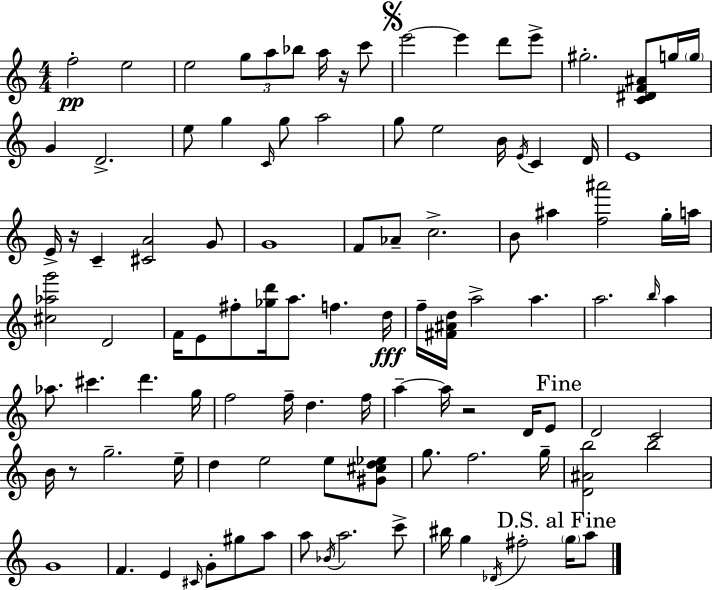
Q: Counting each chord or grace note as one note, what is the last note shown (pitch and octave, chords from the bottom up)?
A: A5